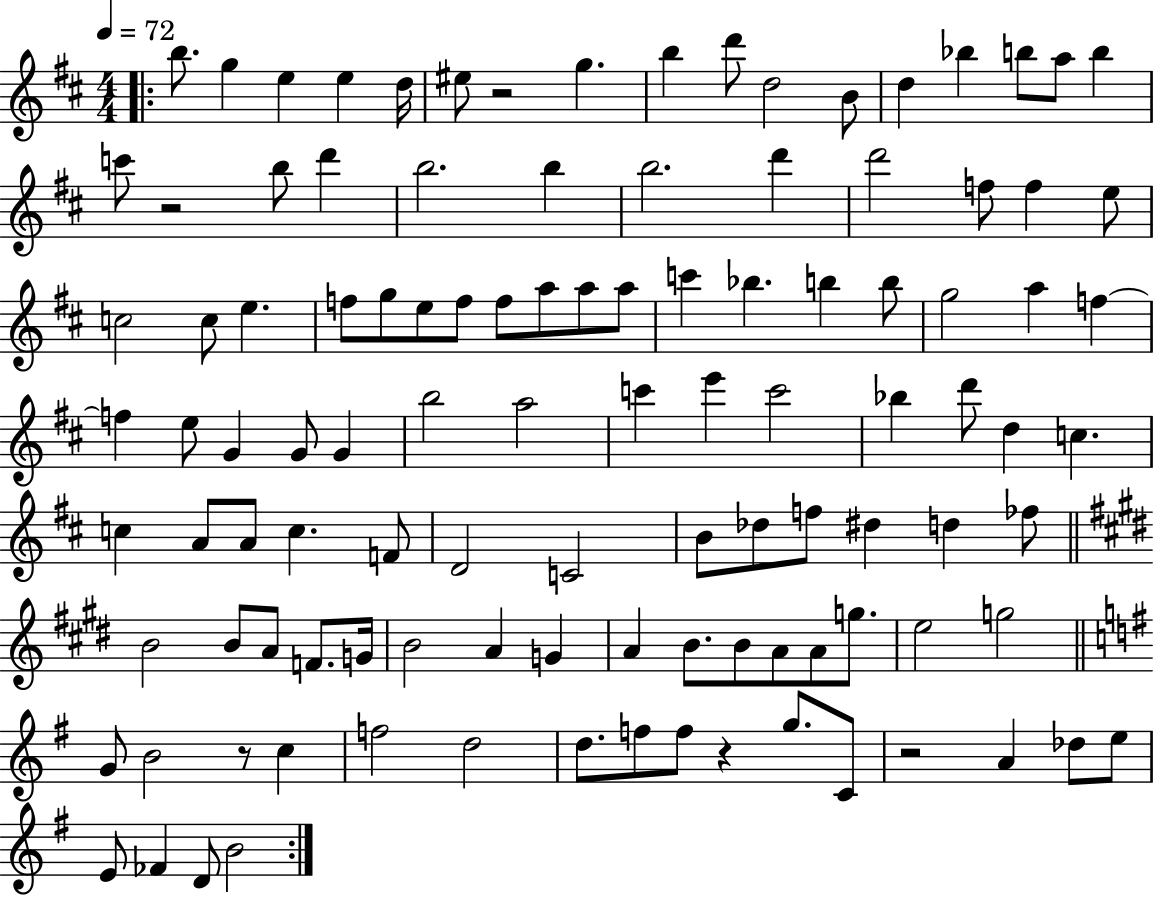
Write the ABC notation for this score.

X:1
T:
M:4/4
L:1/8
Q:1/4=72
K:D
|: b3/2 g2 e2 e2 d/2 | ^e z4 g3 | b2 d' d4 B | d2 _b2 =b a =b2 |
=c' z4 b d'2 | b6 b2 | b6 d'2 | d'4 =f =f2 e |
=c4 =c e3 | =f g e =f =f a a a | =c'2 _b3 =b2 =b | g4 a2 =f2- |
=f2 e G2 G G2 | b4 a4 | =c'2 e'2 =c'4 | _b2 d' d2 =c3 |
=c2 A A =c3 =F | D4 =C4 | B _d =f ^d2 =d2 _f ||
K:E
B4 B A =F3/2 =G/2 | B4 A2 =G2 | A2 B3/2 B A A =g3/2 | e4 =g4 ||
K:G
G B4 z c2 | =f4 d4 | d3/2 =f =f z2 g3/2 C | z4 A2 _d e |
E _F2 D B4 :|